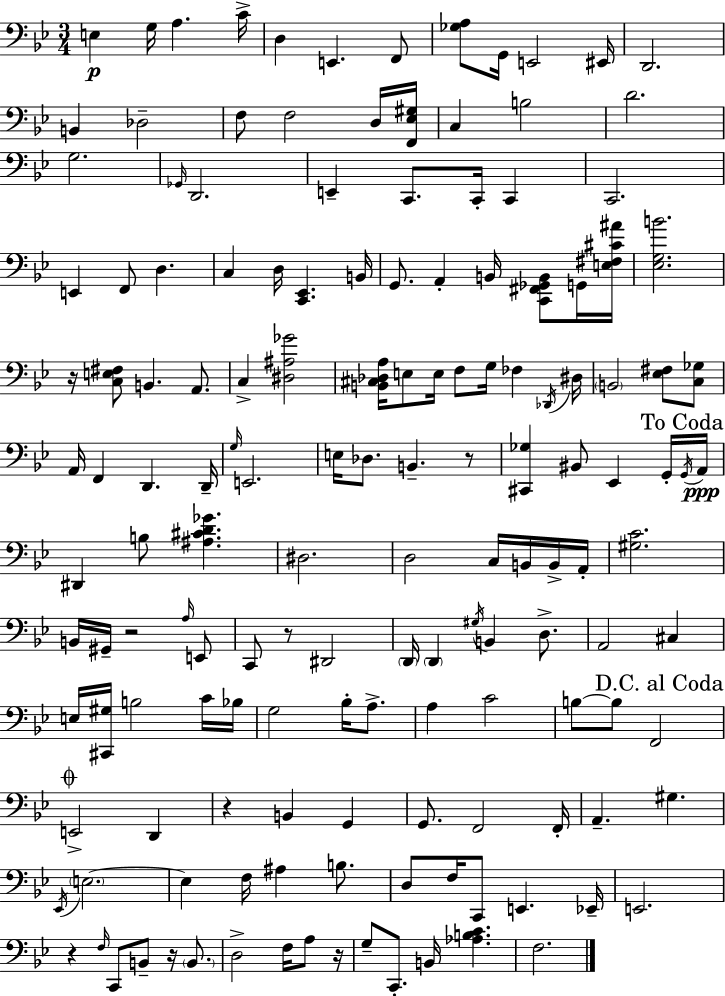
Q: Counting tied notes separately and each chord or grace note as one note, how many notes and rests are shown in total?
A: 151